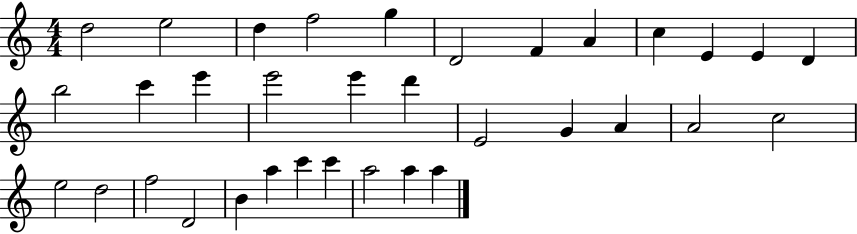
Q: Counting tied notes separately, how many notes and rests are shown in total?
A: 34